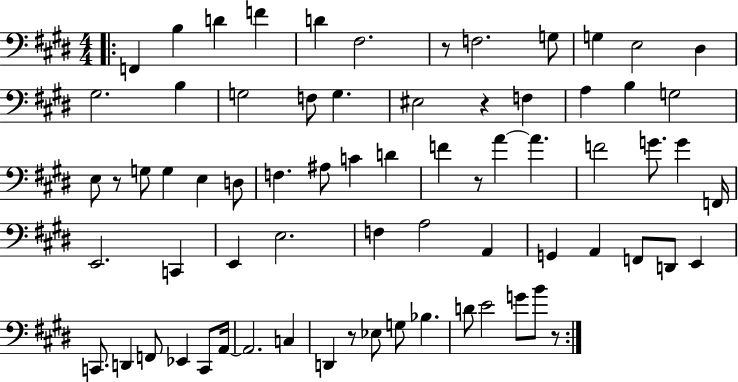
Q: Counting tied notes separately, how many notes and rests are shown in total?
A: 71